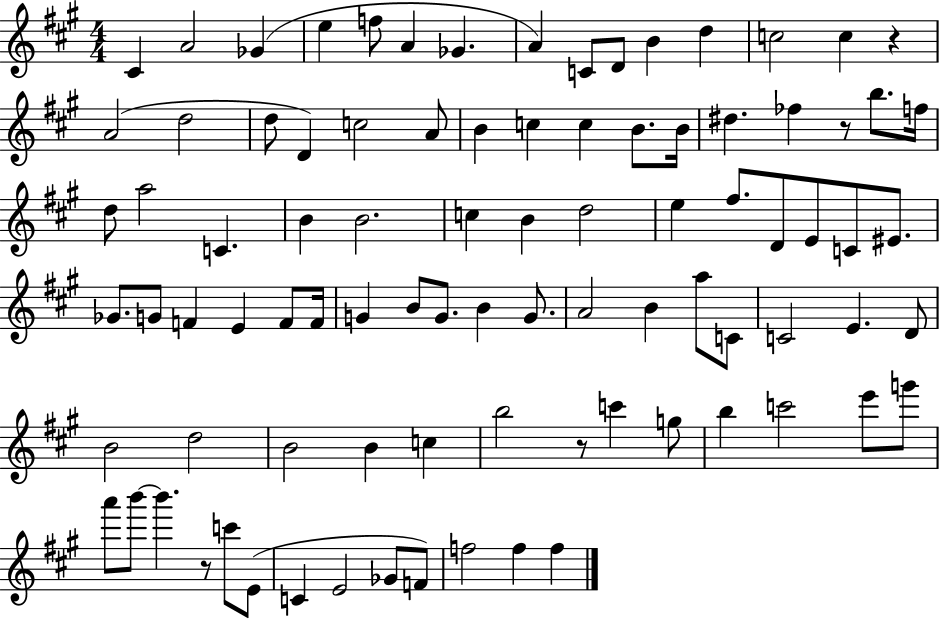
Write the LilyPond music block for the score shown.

{
  \clef treble
  \numericTimeSignature
  \time 4/4
  \key a \major
  cis'4 a'2 ges'4( | e''4 f''8 a'4 ges'4. | a'4) c'8 d'8 b'4 d''4 | c''2 c''4 r4 | \break a'2( d''2 | d''8 d'4) c''2 a'8 | b'4 c''4 c''4 b'8. b'16 | dis''4. fes''4 r8 b''8. f''16 | \break d''8 a''2 c'4. | b'4 b'2. | c''4 b'4 d''2 | e''4 fis''8. d'8 e'8 c'8 eis'8. | \break ges'8. g'8 f'4 e'4 f'8 f'16 | g'4 b'8 g'8. b'4 g'8. | a'2 b'4 a''8 c'8 | c'2 e'4. d'8 | \break b'2 d''2 | b'2 b'4 c''4 | b''2 r8 c'''4 g''8 | b''4 c'''2 e'''8 g'''8 | \break a'''8 b'''8~ b'''4. r8 c'''8 e'8( | c'4 e'2 ges'8 f'8) | f''2 f''4 f''4 | \bar "|."
}